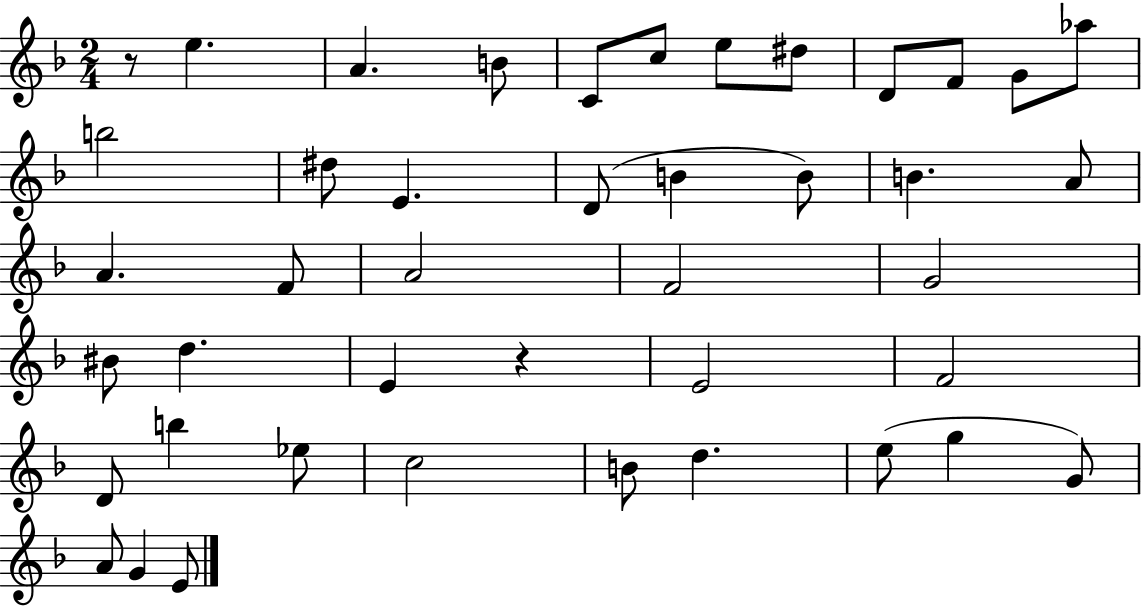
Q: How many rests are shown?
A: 2